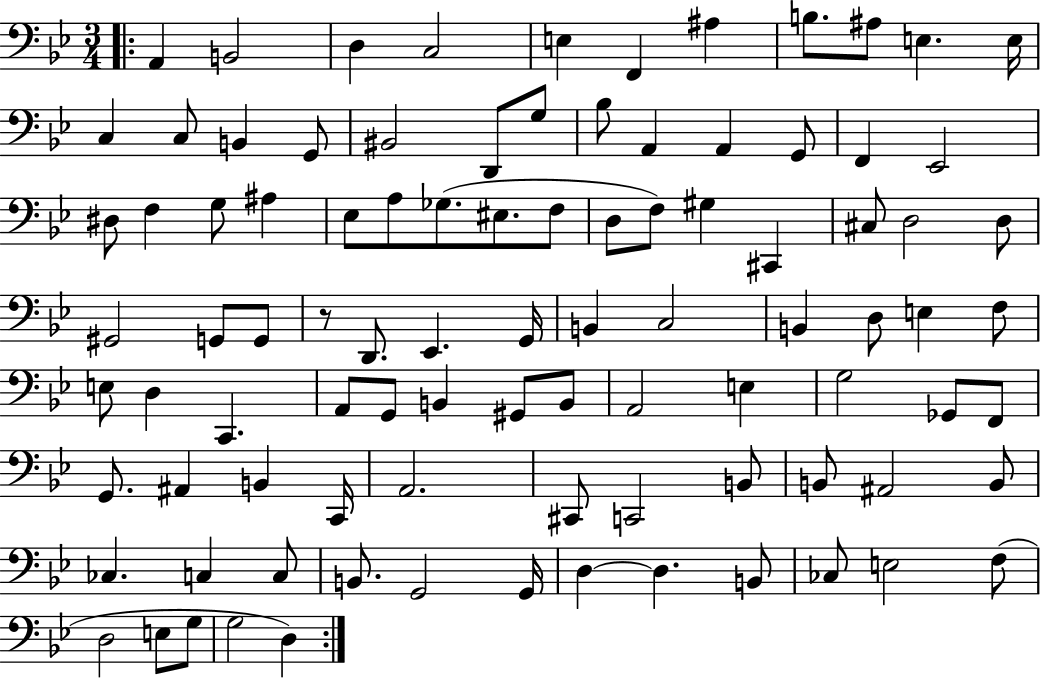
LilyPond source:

{
  \clef bass
  \numericTimeSignature
  \time 3/4
  \key bes \major
  \repeat volta 2 { \bar ".|:" a,4 b,2 | d4 c2 | e4 f,4 ais4 | b8. ais8 e4. e16 | \break c4 c8 b,4 g,8 | bis,2 d,8 g8 | bes8 a,4 a,4 g,8 | f,4 ees,2 | \break dis8 f4 g8 ais4 | ees8 a8 ges8.( eis8. f8 | d8 f8) gis4 cis,4 | cis8 d2 d8 | \break gis,2 g,8 g,8 | r8 d,8. ees,4. g,16 | b,4 c2 | b,4 d8 e4 f8 | \break e8 d4 c,4. | a,8 g,8 b,4 gis,8 b,8 | a,2 e4 | g2 ges,8 f,8 | \break g,8. ais,4 b,4 c,16 | a,2. | cis,8 c,2 b,8 | b,8 ais,2 b,8 | \break ces4. c4 c8 | b,8. g,2 g,16 | d4~ d4. b,8 | ces8 e2 f8( | \break d2 e8 g8 | g2 d4) | }
}